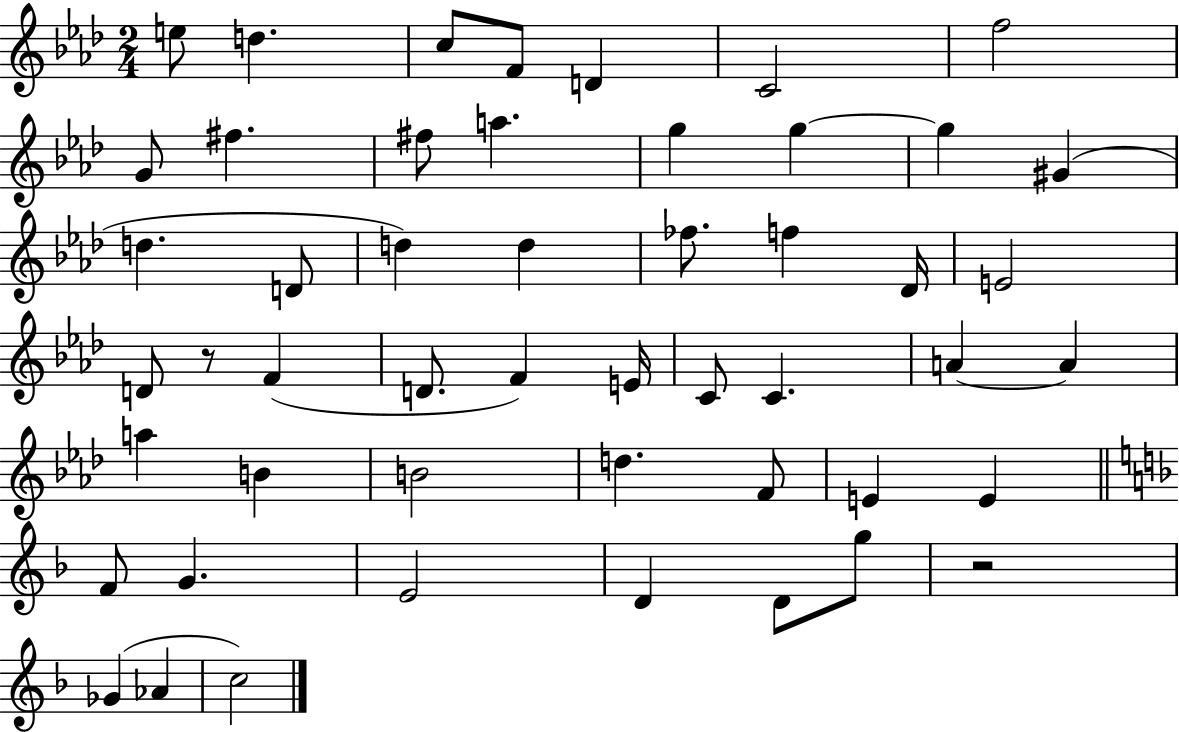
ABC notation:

X:1
T:
M:2/4
L:1/8
K:Ab
=e =d3 | c F =D2 | C4 | f4 |
G ^f3 | ^f =a3 | g2 g2- | g2 (^G2 |
=d3 =D | =d2) =d2 | _f3/2 =f2 D/2 | =E4 |
=D z (F2 | =D3/2 F2) =E/2 | C C3 | =A2- =A2 |
=a2 =B2 | =B4 | =d3 F | =E2 =E2 ||
K:F
F G3 | E4 | D2 D g | z4 |
(_G2 _A2 | c4) |]